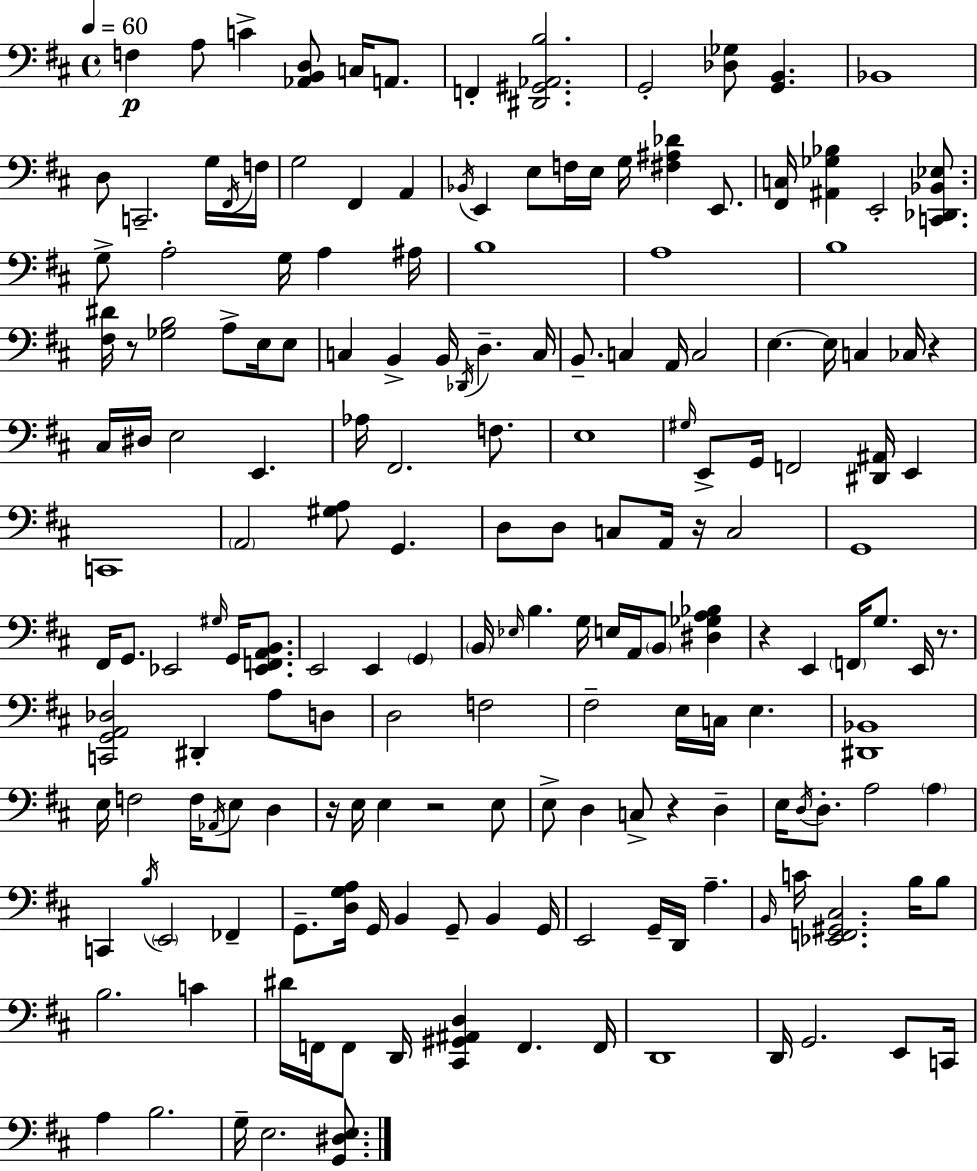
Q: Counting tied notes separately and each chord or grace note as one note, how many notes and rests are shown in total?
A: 180